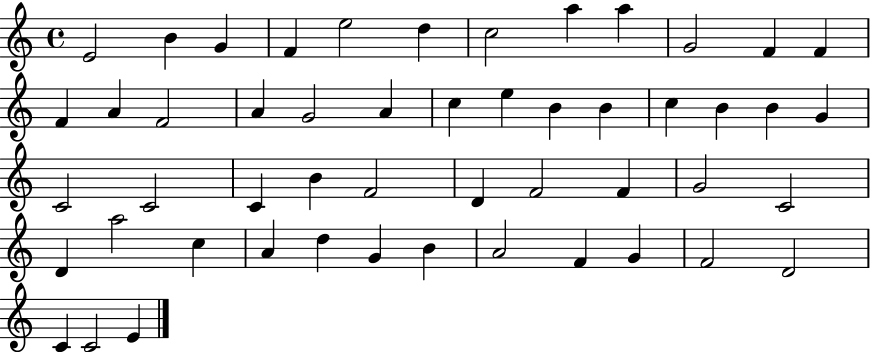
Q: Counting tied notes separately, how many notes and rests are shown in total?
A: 51